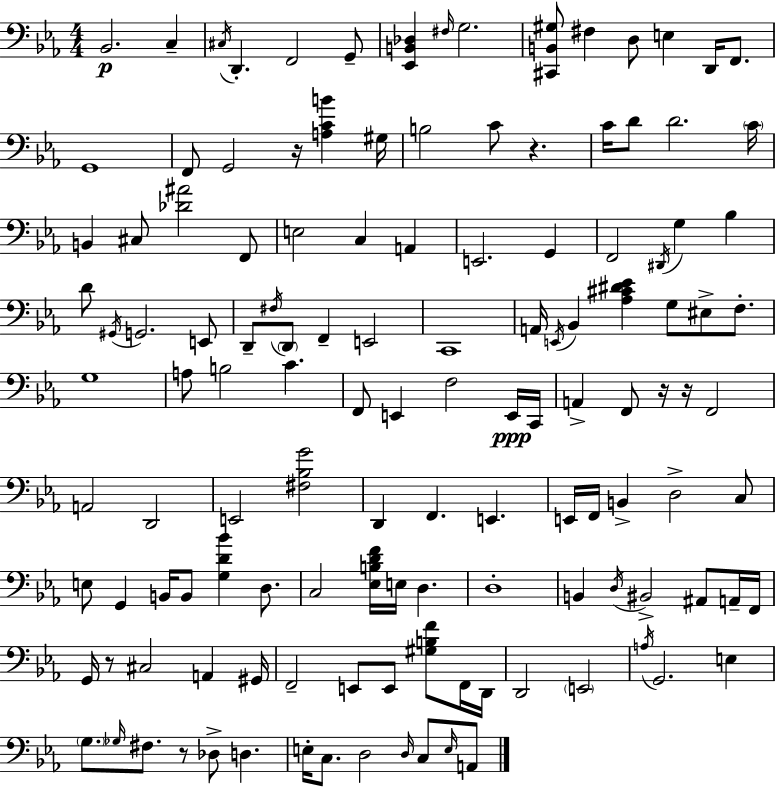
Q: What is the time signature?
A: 4/4